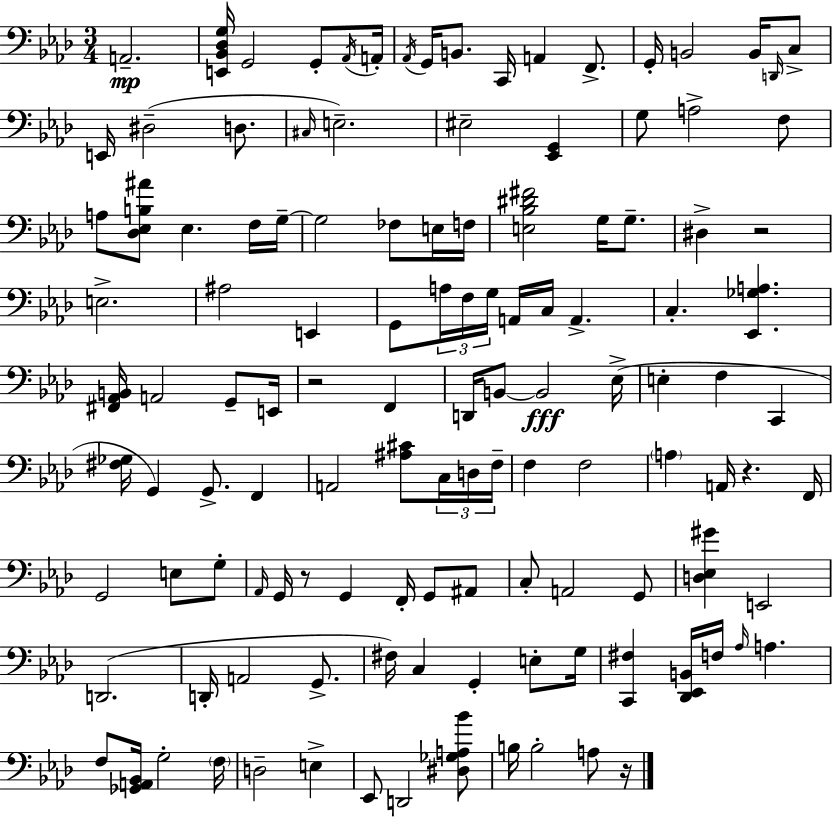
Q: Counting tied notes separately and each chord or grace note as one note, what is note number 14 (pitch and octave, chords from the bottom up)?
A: B2